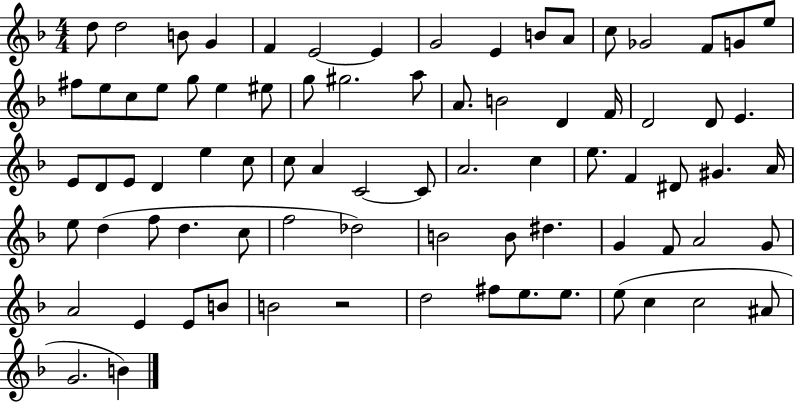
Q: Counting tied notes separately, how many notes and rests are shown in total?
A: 80